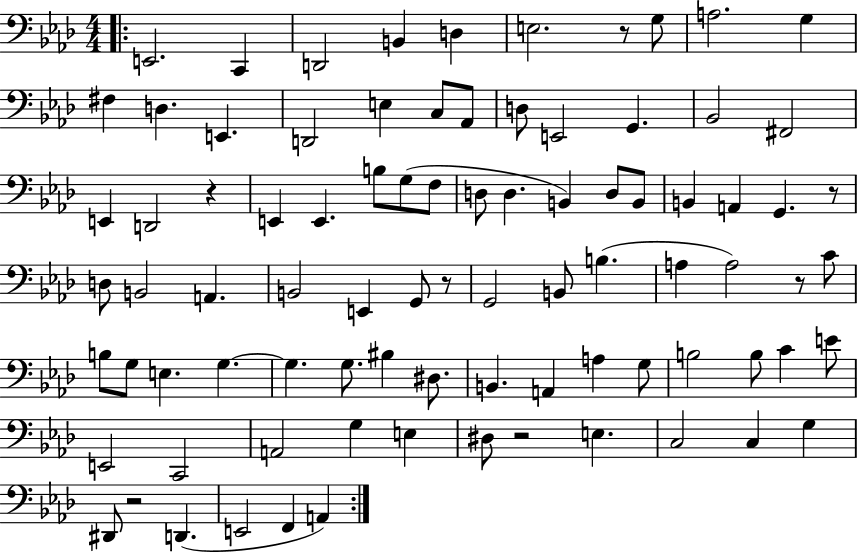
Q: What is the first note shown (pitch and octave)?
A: E2